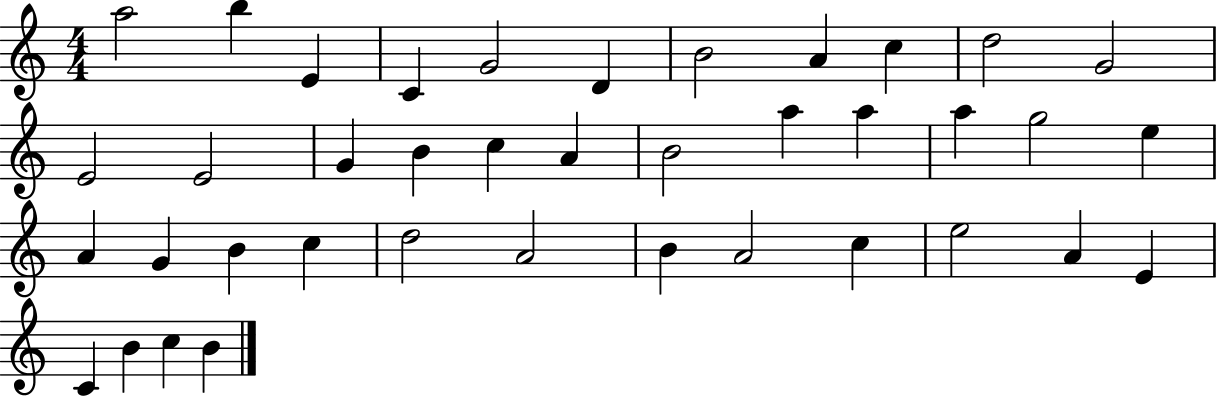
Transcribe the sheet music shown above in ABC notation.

X:1
T:
M:4/4
L:1/8
K:C
a4 b2 E2 | C2 G4 D2 | B4 A2 c2 | d4 G4 |
E4 E4 | G2 B2 c2 A2 | B4 a2 a2 | a2 g4 e2 |
A2 G2 B2 c2 | d4 A4 | B2 A4 c2 | e4 A2 E2 |
C2 B2 c2 B2 |]